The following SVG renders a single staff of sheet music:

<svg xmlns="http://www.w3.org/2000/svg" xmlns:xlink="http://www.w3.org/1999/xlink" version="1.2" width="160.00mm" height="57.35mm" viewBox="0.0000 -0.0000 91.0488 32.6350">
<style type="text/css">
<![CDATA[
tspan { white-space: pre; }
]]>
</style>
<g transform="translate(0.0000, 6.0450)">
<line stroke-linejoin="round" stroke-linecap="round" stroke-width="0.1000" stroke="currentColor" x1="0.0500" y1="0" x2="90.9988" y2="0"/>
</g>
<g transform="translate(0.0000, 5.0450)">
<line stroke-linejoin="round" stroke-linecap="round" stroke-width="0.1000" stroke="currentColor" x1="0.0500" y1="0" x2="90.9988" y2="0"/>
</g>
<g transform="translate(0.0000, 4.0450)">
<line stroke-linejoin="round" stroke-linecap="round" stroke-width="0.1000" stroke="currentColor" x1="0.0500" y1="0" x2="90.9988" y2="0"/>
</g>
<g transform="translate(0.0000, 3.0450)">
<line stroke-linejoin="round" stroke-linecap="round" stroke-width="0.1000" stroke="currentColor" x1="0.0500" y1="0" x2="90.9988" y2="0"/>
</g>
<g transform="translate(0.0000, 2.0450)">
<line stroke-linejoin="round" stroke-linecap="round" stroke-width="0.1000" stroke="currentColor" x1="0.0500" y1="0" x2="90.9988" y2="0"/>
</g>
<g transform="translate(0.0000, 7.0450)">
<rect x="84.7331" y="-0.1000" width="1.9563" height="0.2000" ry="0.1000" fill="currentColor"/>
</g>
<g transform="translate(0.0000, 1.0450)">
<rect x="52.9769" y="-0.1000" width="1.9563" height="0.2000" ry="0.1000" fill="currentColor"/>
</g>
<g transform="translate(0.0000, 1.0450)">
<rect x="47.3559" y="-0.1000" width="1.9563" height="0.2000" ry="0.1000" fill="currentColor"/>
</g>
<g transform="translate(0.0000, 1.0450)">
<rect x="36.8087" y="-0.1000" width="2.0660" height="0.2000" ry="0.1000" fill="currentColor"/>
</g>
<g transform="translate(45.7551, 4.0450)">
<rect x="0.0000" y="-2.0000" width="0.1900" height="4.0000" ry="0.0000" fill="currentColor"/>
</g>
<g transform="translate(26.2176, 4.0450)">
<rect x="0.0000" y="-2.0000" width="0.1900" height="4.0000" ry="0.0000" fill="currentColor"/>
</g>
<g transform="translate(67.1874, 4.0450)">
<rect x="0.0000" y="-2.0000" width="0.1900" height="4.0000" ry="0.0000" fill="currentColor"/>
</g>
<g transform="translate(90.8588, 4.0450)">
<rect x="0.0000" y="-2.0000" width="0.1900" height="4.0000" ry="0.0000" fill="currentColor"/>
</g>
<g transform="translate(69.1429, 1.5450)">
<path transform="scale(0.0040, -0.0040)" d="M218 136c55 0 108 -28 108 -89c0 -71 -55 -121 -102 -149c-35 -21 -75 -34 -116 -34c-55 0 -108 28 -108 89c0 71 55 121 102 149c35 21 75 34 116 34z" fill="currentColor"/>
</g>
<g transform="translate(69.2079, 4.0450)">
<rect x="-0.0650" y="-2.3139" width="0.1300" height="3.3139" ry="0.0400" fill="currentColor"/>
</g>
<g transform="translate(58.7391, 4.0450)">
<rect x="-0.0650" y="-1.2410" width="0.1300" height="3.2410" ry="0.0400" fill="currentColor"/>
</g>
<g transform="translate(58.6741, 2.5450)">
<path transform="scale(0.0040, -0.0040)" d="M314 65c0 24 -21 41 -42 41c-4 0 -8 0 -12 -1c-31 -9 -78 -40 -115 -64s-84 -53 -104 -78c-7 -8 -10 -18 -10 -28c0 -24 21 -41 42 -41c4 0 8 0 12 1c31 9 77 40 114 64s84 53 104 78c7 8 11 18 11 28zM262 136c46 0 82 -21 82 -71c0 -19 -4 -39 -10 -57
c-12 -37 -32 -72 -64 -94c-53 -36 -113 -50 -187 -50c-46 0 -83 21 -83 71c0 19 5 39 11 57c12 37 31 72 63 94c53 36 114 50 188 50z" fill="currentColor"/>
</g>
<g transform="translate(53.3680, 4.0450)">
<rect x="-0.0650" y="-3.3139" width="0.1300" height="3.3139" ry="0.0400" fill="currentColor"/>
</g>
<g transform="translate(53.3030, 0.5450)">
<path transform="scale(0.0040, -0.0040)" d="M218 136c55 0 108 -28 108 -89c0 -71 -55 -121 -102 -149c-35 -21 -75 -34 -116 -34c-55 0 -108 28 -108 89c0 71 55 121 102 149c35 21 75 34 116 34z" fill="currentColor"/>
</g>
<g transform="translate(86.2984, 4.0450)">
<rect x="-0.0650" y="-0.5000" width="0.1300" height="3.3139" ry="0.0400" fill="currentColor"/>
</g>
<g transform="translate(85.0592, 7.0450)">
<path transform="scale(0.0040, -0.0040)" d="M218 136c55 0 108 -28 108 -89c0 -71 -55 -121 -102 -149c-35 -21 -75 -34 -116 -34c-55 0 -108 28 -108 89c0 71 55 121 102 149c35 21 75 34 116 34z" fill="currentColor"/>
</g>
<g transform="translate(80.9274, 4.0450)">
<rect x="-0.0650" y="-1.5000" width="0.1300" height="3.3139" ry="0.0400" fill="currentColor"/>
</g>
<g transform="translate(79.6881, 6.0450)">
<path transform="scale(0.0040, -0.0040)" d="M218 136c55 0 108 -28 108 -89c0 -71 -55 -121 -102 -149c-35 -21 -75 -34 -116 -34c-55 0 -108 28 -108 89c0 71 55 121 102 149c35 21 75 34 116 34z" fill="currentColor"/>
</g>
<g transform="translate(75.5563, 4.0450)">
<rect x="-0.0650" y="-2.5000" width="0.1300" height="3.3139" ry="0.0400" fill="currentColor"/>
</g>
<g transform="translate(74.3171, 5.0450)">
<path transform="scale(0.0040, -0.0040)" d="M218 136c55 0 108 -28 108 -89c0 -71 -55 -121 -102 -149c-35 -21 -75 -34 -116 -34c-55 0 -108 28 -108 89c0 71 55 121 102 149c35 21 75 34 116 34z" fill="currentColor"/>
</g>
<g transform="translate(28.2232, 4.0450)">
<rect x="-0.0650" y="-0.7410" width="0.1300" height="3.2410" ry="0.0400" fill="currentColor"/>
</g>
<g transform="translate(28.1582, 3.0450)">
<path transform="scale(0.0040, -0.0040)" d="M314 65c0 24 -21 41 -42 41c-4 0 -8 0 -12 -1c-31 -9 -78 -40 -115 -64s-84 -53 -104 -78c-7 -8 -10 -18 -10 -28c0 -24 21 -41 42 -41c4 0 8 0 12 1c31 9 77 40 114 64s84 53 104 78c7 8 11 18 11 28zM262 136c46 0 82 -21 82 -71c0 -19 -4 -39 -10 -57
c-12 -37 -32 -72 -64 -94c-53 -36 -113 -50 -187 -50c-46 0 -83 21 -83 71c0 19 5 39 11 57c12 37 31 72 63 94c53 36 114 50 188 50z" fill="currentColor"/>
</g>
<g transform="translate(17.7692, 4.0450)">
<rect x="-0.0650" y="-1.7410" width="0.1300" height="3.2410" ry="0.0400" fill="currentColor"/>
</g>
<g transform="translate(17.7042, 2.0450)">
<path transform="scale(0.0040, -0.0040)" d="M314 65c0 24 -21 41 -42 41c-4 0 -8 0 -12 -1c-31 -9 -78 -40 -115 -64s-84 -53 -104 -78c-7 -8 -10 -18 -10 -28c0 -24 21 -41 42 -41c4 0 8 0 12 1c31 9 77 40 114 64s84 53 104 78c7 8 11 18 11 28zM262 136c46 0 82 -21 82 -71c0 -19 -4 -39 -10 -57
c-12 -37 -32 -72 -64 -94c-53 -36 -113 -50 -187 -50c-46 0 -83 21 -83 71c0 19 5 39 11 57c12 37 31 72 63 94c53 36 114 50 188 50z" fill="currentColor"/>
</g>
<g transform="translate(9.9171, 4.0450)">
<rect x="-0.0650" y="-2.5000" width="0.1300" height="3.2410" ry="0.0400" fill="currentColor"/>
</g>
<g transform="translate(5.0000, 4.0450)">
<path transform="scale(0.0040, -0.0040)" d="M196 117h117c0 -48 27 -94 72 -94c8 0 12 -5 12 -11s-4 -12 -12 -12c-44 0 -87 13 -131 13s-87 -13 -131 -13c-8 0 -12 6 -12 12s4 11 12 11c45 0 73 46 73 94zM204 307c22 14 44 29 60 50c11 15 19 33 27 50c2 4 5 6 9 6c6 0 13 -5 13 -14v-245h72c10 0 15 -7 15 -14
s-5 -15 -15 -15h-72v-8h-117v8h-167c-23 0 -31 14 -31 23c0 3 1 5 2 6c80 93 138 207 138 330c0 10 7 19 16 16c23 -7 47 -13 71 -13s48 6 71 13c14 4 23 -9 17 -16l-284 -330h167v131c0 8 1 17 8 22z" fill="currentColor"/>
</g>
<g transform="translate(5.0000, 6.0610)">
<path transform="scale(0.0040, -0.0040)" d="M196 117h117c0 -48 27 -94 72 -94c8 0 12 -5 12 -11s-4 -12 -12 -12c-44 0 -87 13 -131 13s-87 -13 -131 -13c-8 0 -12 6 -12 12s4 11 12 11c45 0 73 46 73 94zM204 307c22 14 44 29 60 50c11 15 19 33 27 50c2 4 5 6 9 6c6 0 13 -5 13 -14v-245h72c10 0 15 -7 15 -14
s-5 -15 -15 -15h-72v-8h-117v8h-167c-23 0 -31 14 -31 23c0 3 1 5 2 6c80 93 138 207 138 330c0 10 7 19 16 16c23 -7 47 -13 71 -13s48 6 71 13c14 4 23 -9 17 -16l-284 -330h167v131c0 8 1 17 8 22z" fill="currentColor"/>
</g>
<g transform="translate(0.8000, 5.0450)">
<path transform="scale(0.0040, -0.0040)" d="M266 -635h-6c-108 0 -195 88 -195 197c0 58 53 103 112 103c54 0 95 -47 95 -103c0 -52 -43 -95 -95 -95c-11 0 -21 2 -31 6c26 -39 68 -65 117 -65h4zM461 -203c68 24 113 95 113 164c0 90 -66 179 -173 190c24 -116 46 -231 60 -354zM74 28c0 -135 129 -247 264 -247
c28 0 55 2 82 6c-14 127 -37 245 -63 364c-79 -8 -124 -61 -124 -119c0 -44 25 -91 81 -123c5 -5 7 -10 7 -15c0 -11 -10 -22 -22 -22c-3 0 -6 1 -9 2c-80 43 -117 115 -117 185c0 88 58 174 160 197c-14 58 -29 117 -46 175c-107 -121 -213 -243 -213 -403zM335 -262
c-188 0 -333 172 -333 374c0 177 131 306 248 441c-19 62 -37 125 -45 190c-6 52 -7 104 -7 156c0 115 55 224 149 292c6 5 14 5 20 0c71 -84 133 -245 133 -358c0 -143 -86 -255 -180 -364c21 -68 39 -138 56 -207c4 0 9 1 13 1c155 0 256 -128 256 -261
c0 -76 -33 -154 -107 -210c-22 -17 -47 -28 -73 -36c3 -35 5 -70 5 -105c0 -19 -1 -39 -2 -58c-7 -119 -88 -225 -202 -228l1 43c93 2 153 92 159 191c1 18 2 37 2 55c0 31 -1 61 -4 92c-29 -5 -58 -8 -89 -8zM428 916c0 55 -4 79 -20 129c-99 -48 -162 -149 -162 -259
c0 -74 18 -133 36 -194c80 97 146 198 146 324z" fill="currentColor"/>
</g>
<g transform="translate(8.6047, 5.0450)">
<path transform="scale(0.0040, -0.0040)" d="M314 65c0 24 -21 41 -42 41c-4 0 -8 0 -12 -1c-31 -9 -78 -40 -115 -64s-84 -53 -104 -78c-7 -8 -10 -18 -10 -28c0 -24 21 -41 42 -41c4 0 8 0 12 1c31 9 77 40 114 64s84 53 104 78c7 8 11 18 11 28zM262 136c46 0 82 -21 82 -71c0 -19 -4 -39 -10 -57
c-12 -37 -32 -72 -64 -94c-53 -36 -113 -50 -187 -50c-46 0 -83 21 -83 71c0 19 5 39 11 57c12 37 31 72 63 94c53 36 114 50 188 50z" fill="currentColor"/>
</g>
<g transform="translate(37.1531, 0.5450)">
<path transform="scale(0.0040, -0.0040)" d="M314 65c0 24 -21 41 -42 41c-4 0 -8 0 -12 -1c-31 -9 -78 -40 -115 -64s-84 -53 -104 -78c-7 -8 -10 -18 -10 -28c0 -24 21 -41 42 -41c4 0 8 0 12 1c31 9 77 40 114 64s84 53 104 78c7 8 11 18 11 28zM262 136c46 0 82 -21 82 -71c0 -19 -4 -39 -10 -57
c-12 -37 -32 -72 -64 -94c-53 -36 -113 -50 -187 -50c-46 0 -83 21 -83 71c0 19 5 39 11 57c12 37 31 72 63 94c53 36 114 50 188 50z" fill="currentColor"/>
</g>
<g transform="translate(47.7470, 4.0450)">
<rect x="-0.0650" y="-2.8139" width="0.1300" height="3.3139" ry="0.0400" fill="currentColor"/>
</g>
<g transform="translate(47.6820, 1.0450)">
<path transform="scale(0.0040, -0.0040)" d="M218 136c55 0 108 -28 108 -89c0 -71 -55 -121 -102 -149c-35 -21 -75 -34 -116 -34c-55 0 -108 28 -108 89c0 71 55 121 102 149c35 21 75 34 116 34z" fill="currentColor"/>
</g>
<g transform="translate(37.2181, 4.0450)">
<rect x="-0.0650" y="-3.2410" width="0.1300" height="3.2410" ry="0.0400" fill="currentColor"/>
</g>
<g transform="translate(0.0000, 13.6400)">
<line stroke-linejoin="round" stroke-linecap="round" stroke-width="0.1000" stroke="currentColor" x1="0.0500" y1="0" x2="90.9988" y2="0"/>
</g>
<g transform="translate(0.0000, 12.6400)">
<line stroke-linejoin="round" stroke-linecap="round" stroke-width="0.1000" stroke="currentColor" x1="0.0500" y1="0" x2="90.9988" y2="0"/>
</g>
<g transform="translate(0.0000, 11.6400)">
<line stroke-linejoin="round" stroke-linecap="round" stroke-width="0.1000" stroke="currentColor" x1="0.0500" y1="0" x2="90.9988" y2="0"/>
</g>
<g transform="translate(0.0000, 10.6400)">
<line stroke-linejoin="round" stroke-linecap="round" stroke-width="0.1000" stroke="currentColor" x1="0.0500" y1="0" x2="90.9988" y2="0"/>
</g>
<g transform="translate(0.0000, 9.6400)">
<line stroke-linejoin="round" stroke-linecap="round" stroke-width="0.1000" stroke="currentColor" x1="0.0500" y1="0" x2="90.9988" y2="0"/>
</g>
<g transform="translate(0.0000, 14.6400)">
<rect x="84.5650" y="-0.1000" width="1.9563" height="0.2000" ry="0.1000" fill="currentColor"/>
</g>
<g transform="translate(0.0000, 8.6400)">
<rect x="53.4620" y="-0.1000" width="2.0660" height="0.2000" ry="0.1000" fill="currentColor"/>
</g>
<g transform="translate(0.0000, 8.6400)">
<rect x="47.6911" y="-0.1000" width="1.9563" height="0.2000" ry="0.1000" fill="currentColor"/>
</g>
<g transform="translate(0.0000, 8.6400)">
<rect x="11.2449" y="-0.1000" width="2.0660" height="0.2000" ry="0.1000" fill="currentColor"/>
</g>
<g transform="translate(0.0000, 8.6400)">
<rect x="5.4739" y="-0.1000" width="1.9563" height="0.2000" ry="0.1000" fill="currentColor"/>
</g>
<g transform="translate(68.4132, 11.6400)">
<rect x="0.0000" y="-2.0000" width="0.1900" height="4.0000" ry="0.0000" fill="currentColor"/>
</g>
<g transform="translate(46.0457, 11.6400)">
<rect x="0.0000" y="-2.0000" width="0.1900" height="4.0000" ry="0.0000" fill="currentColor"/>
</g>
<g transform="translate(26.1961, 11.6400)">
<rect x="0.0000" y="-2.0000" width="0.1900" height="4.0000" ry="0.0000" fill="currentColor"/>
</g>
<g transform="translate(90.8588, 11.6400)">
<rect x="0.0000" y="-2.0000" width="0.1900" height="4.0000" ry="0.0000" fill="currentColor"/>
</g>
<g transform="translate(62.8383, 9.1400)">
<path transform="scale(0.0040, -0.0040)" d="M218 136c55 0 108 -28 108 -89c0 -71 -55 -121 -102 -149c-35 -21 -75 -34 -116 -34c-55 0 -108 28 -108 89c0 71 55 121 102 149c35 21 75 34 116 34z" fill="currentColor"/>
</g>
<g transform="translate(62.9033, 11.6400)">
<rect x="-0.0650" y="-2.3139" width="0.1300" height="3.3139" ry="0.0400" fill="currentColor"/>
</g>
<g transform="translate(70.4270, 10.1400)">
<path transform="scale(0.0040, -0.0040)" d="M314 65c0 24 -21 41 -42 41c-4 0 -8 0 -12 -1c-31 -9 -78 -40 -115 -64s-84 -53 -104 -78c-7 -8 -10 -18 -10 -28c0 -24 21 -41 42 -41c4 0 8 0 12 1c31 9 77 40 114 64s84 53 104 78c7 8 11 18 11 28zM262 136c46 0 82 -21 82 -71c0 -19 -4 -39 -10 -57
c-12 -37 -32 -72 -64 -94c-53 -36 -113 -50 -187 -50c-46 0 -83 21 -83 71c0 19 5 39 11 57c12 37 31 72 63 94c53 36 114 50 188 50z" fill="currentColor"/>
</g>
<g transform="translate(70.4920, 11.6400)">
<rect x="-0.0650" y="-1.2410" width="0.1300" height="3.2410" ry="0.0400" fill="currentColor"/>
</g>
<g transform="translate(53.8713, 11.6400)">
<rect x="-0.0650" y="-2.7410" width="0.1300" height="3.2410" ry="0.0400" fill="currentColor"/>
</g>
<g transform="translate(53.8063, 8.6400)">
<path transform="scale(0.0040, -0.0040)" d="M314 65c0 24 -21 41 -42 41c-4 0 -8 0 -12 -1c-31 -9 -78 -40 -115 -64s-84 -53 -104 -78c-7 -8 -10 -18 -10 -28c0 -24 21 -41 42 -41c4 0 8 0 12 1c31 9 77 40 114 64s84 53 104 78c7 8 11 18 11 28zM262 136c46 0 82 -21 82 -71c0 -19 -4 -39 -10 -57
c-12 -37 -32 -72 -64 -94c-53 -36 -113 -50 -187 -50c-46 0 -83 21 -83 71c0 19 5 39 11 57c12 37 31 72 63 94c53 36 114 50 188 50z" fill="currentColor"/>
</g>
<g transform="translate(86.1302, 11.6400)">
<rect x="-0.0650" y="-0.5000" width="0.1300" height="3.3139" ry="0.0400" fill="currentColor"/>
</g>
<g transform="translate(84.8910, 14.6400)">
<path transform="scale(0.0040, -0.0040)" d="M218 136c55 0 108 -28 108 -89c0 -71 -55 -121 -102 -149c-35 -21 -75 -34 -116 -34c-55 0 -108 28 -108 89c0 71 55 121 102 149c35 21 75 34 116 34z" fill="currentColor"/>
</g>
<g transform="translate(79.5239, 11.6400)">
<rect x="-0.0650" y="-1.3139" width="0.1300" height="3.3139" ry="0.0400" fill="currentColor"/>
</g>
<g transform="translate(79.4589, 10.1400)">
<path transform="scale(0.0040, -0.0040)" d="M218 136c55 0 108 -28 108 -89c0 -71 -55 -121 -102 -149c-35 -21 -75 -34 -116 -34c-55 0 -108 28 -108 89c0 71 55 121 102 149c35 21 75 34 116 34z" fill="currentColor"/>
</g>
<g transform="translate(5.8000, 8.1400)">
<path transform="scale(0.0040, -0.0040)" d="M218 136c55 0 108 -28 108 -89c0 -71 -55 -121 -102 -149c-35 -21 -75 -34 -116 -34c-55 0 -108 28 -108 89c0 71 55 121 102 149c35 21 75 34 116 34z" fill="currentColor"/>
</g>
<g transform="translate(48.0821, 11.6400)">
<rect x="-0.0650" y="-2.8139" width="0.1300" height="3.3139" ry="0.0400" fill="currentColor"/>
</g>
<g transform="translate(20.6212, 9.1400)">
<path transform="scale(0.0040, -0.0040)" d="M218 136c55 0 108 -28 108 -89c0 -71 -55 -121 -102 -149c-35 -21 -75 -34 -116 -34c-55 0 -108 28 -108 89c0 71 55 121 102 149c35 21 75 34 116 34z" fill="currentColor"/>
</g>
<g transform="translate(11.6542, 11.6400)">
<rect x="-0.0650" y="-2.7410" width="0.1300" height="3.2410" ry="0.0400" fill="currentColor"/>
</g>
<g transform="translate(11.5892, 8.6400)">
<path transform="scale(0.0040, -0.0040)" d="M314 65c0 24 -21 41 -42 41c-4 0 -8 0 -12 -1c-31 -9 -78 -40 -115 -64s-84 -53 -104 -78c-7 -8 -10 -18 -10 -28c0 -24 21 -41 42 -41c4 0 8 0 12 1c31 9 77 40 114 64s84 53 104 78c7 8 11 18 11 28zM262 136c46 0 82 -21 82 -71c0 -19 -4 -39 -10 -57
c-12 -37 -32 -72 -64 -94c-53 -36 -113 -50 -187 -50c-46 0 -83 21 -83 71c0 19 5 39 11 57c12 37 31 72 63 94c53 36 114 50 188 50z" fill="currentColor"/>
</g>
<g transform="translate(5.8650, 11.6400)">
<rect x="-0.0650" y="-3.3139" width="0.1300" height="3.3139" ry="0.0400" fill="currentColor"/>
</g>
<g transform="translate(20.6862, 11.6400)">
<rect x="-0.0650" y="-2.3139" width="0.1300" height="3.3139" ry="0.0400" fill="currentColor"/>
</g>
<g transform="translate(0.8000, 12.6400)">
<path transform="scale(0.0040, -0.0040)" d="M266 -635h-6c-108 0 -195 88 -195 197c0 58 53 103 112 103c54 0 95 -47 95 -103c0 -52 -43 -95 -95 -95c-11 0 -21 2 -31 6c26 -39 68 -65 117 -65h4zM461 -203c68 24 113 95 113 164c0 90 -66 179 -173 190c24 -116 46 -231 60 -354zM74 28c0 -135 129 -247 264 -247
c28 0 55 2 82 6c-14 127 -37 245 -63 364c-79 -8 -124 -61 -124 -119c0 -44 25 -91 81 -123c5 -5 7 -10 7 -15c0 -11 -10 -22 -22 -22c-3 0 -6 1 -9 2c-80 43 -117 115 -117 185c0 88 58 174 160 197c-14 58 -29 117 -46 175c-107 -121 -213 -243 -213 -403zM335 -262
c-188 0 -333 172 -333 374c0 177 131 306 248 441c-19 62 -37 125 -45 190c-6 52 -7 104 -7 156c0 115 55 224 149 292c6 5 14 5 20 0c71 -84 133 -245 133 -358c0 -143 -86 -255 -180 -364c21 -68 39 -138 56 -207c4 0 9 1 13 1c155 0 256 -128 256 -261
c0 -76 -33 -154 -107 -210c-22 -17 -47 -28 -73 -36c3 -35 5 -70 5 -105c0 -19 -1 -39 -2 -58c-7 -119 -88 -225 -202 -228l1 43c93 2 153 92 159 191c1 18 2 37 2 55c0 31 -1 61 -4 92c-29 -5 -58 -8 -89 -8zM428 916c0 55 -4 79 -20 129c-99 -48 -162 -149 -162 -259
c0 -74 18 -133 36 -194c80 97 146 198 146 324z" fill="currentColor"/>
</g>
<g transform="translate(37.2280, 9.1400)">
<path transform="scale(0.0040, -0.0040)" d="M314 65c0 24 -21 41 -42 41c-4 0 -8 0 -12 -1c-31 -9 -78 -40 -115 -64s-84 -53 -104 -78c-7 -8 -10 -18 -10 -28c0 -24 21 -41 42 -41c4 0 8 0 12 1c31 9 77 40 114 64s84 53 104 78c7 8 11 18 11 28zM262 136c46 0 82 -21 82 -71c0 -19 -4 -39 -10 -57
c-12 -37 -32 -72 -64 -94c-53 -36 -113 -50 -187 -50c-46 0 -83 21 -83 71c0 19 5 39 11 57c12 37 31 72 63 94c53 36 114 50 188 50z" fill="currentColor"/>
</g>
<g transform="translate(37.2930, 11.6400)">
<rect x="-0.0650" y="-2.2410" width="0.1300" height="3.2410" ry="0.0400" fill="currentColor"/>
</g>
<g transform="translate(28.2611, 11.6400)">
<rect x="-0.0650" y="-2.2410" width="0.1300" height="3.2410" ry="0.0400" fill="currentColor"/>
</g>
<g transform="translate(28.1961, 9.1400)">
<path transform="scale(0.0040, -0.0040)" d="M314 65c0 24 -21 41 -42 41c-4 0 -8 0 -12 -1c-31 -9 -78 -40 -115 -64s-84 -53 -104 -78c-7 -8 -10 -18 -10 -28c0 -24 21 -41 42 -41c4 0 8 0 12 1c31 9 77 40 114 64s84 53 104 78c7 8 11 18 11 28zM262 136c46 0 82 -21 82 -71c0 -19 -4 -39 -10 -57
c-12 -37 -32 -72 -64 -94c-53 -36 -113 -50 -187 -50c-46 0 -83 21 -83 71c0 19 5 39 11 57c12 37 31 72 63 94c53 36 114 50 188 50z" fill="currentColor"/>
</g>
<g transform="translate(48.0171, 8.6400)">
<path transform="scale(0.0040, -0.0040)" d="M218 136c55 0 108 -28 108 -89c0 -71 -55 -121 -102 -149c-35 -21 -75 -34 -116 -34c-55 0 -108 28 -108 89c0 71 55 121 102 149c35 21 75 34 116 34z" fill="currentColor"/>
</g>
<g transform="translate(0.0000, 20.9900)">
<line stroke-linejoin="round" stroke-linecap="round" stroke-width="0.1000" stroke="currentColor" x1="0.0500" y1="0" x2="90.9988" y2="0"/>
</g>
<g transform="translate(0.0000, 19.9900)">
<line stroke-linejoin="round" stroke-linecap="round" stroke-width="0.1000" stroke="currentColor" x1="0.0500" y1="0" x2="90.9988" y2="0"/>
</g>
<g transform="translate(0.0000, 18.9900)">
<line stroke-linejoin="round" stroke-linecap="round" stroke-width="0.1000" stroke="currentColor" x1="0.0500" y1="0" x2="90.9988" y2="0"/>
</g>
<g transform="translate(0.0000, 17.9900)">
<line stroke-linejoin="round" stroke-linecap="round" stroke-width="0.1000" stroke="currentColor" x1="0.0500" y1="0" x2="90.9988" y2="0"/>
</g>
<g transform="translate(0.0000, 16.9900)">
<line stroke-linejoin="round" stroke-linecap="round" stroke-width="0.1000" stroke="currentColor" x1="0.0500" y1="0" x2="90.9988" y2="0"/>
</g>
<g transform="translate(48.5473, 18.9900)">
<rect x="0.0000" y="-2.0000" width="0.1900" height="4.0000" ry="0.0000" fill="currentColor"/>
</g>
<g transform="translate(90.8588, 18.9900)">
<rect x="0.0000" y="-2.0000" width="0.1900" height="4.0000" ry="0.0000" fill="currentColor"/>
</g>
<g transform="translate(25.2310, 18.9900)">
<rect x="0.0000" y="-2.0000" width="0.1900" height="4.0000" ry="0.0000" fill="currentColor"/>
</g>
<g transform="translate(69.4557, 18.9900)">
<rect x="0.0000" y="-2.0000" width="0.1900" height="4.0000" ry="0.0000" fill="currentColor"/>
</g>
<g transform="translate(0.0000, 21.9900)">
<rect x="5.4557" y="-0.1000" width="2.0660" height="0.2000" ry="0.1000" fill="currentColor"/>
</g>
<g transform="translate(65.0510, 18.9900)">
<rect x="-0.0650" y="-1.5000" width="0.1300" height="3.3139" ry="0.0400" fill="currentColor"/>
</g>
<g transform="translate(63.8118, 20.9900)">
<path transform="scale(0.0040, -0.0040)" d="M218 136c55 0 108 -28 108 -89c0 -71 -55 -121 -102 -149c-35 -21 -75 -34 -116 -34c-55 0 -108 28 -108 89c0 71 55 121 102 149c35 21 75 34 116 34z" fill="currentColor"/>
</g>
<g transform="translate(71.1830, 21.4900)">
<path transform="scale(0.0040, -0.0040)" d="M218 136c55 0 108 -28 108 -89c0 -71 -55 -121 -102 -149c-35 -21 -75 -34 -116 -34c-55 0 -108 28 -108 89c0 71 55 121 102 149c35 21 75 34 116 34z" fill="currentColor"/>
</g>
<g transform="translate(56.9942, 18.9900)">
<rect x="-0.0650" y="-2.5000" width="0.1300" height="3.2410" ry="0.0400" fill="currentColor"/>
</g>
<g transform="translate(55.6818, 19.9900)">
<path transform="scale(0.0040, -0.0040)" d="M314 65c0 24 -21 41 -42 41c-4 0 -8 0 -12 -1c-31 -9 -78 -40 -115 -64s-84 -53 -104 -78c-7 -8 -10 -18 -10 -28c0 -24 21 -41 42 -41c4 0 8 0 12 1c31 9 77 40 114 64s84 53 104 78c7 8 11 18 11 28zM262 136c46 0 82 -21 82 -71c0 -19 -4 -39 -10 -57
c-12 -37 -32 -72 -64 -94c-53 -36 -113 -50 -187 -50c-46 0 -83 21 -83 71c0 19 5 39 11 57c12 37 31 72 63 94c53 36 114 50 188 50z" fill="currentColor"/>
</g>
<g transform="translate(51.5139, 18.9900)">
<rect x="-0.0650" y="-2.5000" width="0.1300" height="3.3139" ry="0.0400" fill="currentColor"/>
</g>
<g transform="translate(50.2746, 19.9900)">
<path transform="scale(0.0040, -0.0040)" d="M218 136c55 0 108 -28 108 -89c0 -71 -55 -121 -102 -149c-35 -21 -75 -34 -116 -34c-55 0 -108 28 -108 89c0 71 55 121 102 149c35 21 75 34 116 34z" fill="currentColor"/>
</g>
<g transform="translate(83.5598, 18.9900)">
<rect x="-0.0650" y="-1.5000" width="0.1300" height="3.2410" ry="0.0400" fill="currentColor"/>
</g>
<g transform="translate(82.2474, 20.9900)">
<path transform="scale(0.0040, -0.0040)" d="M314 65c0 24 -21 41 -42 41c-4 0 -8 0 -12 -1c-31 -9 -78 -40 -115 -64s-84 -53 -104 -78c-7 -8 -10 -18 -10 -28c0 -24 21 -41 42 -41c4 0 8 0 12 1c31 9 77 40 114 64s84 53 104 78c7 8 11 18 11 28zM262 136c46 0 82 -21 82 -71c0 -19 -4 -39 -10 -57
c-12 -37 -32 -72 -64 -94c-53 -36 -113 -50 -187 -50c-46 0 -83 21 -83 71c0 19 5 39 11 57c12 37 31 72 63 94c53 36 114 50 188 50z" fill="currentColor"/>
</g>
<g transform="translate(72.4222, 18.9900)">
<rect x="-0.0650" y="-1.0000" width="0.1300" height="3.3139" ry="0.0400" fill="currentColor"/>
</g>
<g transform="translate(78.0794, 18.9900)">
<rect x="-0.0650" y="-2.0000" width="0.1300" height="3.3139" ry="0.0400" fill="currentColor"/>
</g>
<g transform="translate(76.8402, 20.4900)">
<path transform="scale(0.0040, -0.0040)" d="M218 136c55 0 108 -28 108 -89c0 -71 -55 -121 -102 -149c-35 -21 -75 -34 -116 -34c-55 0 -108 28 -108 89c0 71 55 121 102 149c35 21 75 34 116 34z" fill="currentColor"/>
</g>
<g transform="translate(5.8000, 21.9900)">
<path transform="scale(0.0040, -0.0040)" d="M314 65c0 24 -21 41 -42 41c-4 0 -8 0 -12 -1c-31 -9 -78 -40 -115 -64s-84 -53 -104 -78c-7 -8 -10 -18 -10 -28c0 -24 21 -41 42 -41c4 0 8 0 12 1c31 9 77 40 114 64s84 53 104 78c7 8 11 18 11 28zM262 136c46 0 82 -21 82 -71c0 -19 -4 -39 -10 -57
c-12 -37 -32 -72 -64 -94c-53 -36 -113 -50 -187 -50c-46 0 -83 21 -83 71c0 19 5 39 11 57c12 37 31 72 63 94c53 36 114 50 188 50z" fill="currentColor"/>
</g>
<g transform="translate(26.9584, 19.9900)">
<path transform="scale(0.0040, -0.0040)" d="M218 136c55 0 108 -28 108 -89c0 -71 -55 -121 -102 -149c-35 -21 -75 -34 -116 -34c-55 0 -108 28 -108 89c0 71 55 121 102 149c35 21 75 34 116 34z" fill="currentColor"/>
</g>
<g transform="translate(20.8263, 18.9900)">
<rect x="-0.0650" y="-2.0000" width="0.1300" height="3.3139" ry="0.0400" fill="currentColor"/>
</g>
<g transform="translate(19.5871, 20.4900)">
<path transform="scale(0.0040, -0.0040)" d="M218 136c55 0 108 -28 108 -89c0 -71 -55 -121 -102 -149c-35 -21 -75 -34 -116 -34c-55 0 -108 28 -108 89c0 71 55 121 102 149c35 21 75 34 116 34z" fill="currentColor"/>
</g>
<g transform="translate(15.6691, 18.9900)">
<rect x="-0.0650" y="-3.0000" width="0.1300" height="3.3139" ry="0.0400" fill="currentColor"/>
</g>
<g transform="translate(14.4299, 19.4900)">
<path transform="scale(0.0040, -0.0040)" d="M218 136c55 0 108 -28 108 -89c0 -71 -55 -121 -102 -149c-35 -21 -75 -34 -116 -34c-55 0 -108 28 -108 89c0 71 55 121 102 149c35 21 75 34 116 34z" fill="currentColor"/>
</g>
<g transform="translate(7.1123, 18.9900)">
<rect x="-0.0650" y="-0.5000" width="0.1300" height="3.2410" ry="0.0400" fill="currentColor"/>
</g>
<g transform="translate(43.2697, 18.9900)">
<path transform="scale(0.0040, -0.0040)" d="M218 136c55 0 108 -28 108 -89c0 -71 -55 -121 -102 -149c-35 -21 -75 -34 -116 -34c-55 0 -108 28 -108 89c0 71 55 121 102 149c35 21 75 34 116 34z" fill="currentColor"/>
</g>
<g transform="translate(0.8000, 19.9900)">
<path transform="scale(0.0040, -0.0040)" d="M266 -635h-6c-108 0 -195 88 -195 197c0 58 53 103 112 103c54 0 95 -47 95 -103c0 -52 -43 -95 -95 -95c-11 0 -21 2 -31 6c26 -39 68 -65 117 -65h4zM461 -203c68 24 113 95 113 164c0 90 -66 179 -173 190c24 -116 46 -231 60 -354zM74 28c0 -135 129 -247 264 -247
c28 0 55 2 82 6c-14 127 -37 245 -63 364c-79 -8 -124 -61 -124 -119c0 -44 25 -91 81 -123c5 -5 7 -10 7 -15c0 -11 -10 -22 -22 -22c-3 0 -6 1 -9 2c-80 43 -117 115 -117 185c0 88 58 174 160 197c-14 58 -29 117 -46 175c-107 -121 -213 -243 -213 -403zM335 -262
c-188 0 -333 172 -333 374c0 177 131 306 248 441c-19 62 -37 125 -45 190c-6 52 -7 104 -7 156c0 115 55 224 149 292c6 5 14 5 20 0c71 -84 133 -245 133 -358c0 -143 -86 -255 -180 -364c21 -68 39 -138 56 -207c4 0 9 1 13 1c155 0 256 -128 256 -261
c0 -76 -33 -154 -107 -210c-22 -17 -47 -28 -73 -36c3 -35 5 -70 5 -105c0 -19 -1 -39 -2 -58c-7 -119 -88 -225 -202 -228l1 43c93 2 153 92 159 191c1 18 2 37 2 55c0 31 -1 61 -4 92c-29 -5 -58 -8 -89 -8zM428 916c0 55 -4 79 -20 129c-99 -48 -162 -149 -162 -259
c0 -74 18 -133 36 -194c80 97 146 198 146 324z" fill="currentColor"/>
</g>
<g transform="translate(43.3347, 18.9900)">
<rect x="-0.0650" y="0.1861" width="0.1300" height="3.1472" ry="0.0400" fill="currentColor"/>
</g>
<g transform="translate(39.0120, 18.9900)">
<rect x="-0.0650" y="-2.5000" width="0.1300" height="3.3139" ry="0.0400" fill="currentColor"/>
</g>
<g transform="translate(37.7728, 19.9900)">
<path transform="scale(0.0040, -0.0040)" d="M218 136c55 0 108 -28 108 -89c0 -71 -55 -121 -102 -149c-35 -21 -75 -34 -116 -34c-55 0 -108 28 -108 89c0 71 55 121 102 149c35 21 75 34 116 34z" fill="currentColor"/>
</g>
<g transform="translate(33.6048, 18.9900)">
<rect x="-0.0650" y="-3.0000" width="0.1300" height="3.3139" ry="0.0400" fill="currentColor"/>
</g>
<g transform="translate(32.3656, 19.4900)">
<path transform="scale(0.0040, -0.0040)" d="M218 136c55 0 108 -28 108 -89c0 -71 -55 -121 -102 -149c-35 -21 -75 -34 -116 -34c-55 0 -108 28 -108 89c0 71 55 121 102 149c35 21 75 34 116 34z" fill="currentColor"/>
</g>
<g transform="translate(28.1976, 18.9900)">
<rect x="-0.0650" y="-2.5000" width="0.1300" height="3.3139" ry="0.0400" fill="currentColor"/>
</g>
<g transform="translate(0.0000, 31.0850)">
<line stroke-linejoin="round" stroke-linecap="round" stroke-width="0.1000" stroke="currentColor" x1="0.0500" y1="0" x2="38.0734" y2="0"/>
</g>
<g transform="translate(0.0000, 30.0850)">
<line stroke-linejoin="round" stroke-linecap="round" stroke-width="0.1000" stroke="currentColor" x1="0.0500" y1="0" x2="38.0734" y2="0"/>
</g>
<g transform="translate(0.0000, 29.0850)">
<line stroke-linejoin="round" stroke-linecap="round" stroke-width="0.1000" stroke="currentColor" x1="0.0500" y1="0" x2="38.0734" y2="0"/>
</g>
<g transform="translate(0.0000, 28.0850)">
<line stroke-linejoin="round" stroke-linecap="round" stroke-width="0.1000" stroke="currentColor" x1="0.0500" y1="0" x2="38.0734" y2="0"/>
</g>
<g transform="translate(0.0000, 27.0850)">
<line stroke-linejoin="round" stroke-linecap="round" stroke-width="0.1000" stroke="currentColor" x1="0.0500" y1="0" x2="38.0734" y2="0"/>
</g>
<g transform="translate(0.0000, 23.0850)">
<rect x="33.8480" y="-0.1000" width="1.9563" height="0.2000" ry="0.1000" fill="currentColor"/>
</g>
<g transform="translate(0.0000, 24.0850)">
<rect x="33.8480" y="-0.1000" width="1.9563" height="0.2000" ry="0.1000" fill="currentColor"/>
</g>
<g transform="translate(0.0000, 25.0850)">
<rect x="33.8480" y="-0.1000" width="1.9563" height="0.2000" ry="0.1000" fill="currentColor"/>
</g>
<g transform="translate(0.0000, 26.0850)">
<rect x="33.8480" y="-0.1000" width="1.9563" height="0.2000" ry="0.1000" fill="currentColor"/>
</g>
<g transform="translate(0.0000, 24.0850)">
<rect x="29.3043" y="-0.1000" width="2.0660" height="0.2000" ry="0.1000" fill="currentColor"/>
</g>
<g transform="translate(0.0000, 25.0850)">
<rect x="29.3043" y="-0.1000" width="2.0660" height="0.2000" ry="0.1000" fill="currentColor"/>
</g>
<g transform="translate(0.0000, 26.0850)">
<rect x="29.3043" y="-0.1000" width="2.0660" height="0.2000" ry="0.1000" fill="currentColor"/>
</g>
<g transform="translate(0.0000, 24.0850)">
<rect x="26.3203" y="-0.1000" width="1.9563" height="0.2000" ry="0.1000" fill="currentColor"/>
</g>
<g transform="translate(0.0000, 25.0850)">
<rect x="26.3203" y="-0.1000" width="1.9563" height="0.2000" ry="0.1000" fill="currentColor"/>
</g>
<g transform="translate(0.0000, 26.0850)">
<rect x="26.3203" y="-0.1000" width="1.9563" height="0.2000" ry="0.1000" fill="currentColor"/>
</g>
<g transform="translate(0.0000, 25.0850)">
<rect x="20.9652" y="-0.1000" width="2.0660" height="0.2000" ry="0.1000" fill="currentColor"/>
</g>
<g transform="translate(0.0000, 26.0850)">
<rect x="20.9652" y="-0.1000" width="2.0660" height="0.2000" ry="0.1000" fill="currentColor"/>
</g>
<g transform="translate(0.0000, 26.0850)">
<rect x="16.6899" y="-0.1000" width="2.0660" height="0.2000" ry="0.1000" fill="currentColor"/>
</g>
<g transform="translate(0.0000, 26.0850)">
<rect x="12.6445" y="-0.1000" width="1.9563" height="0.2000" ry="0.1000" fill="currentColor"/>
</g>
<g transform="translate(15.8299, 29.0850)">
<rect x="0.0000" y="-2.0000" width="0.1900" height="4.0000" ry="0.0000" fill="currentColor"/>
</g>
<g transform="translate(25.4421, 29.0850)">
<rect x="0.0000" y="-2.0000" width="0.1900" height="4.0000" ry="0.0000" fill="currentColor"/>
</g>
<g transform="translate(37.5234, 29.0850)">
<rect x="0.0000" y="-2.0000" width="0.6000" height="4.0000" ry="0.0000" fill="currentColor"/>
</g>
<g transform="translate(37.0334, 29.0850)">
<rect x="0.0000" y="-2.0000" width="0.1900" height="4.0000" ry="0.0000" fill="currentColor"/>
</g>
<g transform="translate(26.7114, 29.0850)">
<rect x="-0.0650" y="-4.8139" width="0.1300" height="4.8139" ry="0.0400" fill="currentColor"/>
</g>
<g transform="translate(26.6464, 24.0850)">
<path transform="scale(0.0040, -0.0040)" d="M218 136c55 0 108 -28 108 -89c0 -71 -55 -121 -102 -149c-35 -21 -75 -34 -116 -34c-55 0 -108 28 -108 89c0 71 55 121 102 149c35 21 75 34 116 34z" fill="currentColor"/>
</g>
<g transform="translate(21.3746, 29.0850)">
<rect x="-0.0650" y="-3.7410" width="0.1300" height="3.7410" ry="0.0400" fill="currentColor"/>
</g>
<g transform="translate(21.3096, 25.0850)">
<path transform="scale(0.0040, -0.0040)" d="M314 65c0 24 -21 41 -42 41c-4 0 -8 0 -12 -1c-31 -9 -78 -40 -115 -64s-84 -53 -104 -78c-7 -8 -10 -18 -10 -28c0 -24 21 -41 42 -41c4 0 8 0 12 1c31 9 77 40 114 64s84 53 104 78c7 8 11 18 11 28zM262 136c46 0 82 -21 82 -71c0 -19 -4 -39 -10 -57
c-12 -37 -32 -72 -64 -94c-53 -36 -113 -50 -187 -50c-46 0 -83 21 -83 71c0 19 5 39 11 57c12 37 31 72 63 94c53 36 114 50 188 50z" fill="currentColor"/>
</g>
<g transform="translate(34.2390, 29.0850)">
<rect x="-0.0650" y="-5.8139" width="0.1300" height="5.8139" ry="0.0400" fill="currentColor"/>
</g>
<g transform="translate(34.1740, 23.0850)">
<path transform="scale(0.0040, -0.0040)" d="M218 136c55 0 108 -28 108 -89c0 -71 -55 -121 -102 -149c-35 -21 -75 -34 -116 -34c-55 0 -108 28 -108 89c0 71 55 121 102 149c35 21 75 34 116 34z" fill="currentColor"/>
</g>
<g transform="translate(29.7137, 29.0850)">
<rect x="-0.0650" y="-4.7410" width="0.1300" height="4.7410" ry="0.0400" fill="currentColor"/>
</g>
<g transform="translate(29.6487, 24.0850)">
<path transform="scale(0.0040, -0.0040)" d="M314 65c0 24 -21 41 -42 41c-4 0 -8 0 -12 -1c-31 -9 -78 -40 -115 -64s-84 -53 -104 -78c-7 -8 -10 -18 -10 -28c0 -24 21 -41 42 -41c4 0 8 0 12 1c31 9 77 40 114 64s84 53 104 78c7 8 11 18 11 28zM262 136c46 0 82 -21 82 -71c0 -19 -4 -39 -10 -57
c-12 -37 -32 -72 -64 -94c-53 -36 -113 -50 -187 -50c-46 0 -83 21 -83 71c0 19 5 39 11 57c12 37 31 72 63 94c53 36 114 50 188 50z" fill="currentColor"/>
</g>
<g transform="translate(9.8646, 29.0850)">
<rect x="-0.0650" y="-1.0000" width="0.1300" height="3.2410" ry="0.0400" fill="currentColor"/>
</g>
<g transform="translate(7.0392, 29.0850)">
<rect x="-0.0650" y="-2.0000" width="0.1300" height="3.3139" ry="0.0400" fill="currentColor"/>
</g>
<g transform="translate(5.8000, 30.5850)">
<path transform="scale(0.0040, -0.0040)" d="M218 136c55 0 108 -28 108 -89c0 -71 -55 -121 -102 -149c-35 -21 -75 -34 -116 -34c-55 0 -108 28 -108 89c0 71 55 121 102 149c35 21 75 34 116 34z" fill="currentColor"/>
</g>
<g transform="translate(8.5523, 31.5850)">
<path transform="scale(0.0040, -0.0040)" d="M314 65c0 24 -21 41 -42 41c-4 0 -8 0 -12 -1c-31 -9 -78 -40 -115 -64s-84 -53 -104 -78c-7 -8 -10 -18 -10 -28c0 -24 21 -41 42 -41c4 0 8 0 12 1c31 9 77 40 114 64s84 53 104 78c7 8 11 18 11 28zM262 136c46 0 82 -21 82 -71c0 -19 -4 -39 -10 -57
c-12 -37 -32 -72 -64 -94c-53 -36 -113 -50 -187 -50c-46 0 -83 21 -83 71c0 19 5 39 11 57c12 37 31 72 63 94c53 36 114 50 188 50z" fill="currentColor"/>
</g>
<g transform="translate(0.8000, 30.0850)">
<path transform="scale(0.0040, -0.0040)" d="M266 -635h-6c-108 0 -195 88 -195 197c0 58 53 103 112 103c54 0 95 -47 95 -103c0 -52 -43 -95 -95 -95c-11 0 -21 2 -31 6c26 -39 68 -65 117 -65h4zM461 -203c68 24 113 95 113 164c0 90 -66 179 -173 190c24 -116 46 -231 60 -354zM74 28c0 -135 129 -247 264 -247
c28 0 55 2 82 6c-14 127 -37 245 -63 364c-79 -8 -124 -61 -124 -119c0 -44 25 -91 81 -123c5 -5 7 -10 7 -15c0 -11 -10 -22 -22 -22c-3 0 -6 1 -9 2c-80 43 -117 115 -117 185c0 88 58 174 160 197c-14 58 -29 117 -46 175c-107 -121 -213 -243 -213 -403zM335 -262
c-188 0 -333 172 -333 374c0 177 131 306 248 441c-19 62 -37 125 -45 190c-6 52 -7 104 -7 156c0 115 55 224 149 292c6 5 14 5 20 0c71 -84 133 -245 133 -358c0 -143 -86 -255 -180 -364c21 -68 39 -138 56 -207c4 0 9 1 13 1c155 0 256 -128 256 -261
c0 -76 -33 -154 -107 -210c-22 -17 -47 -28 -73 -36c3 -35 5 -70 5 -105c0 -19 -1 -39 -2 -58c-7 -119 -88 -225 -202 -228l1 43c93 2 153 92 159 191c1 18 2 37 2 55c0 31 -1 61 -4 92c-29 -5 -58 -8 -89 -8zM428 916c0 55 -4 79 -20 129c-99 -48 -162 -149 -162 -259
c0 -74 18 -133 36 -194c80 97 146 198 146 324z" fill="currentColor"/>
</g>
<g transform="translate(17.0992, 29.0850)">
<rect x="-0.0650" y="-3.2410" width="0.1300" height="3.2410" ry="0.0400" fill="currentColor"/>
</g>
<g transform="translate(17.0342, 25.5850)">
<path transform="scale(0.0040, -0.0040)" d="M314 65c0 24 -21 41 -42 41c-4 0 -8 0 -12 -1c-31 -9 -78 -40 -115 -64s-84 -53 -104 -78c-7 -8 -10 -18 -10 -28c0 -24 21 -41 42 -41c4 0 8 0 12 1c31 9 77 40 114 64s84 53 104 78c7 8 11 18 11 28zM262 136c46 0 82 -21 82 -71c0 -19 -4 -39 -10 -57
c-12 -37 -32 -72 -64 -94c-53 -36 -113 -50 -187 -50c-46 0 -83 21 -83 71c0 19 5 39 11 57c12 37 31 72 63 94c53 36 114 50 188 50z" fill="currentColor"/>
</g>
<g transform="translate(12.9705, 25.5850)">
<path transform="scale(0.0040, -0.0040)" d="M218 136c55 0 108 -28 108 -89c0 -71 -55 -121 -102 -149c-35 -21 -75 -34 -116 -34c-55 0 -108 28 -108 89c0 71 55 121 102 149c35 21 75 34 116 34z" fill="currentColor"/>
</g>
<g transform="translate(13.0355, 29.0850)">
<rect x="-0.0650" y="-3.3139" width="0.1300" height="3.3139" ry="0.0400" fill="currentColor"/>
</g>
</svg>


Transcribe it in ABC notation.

X:1
T:
M:4/4
L:1/8
K:C
G4 f4 | d4 b4 | a2 b2 e4 | g2 G2 E2 C2 |
b2 a4 g2 | g4 g4 | a2 a4 g2 | e4 e2 C2 |
C4 A2 F2 | G2 A2 G2 B2 | G2 G4 E2 | D2 F2 E4 |
F2 D4 b2 | b4 c'4 | e'2 e'4 g'2 |]